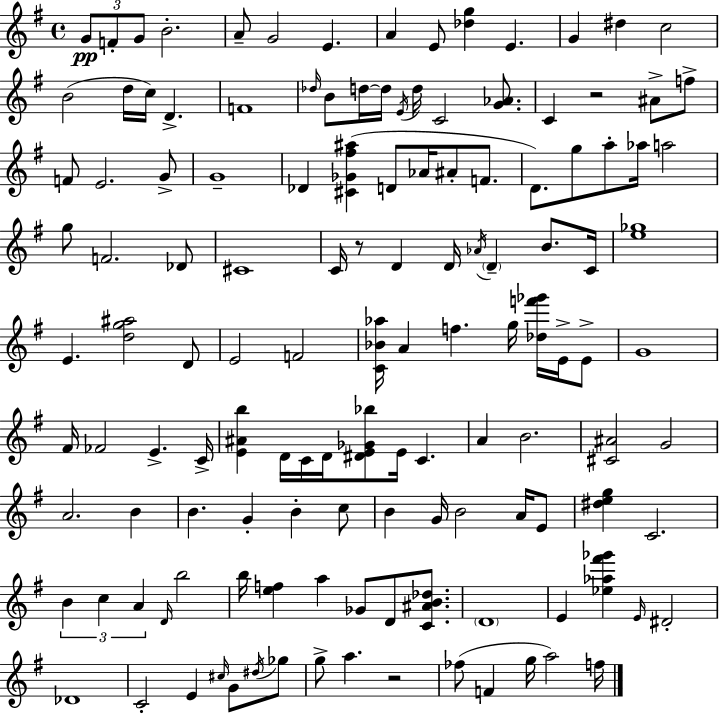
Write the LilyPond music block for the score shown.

{
  \clef treble
  \time 4/4
  \defaultTimeSignature
  \key e \minor
  \tuplet 3/2 { g'8\pp f'8-. g'8 } b'2.-. | a'8-- g'2 e'4. | a'4 e'8 <des'' g''>4 e'4. | g'4 dis''4 c''2 | \break b'2( d''16 c''16) d'4.-> | f'1 | \grace { des''16 } b'8 d''16~ d''16 \acciaccatura { e'16 } d''16 c'2 <g' aes'>8. | c'4 r2 ais'8-> f''8-> | \break f'8 e'2. g'8-> | g'1-- | des'4 <cis' ges' fis'' ais''>4( d'8 aes'16 ais'8-. f'8. | d'8.) g''8 a''8-. aes''16 a''2 | \break g''8 f'2. des'8 | cis'1 | c'16 r8 d'4 d'16 \acciaccatura { aes'16 } \parenthesize d'4-- b'8. c'16 | <e'' ges''>1 | \break e'4. <d'' g'' ais''>2 d'8 | e'2 f'2 | <c' bes' aes''>16 a'4 f''4. g''16 <des'' f''' ges'''>16 e'16-> e'8-> | g'1 | \break fis'16 fes'2 e'4.-> c'16-> | <e' ais' b''>4 d'16 c'16 d'16 <dis' e' ges' bes''>8 e'16 c'4. | a'4 b'2. | <cis' ais'>2 g'2 | \break a'2. b'4 | b'4. g'4-. b'4-. c''8 | b'4 g'16 b'2 a'16 e'8 | <dis'' e'' g''>4 c'2. | \break \tuplet 3/2 { b'4 c''4 a'4 } \grace { d'16 } b''2 | b''16 <e'' f''>4 a''4 ges'8 d'8 <c' ais' b' des''>8. | \parenthesize d'1 | e'4 <ees'' aes'' fis''' ges'''>4 \grace { e'16 } dis'2-. | \break des'1 | c'2-. e'4 \grace { cis''16 } g'8 \acciaccatura { dis''16 } ges''8 | g''8-> a''4. r2 | fes''8( f'4 g''16 a''2) f''16 | \break \bar "|."
}